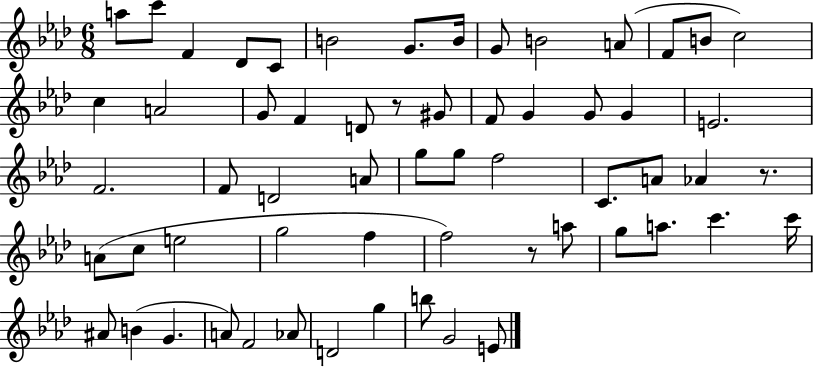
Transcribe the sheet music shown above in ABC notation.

X:1
T:
M:6/8
L:1/8
K:Ab
=a c' F2 D C | =B4 G3/2 =B/2 | G =B4 (=A | F =B c4) |
c2 =A4 | G F2 =D z ^G | F G2 G G2 | =E6 |
F6 | F =D4 =A | g g f4 | C3/2 =A _A2 z3/2 |
(=A c =e4 | g4 f2 | f4) z =a | g =a3/2 c'3 c'/2 |
^A (=B2 G3 | =A) F4 _A | =D4 g2 | =b G4 =E |]